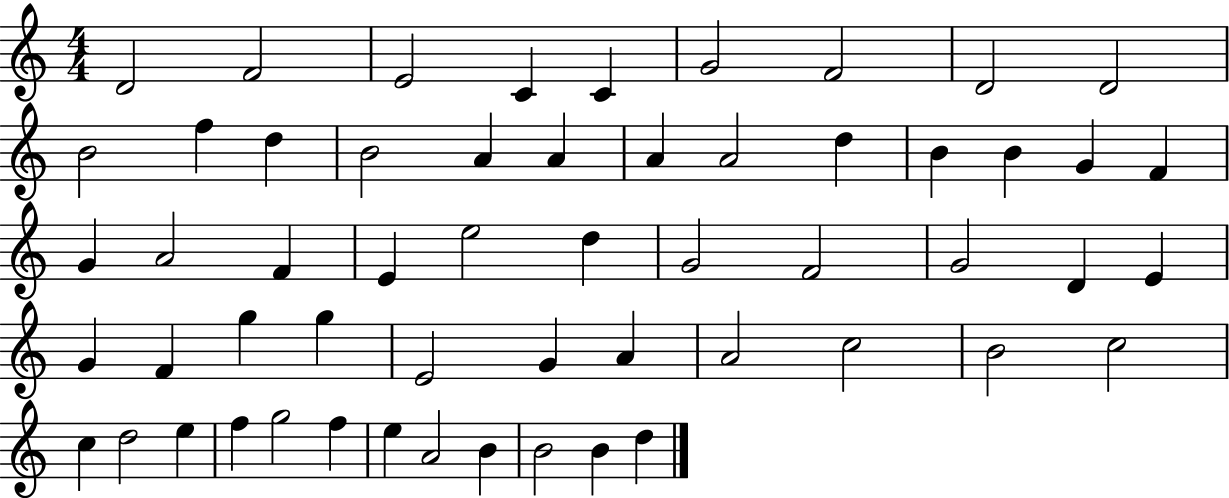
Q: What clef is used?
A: treble